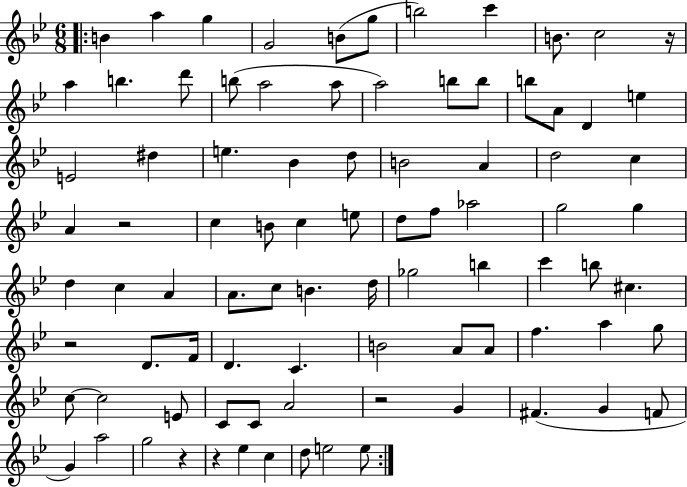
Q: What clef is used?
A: treble